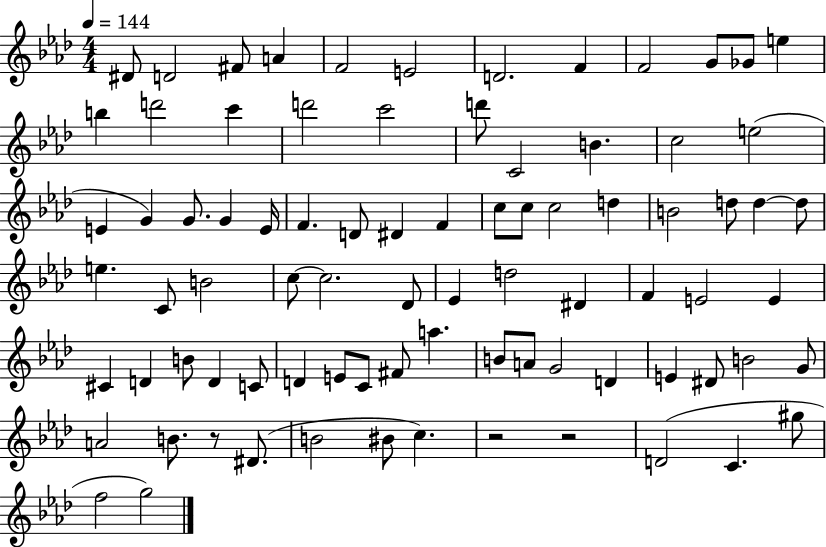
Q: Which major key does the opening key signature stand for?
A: Ab major